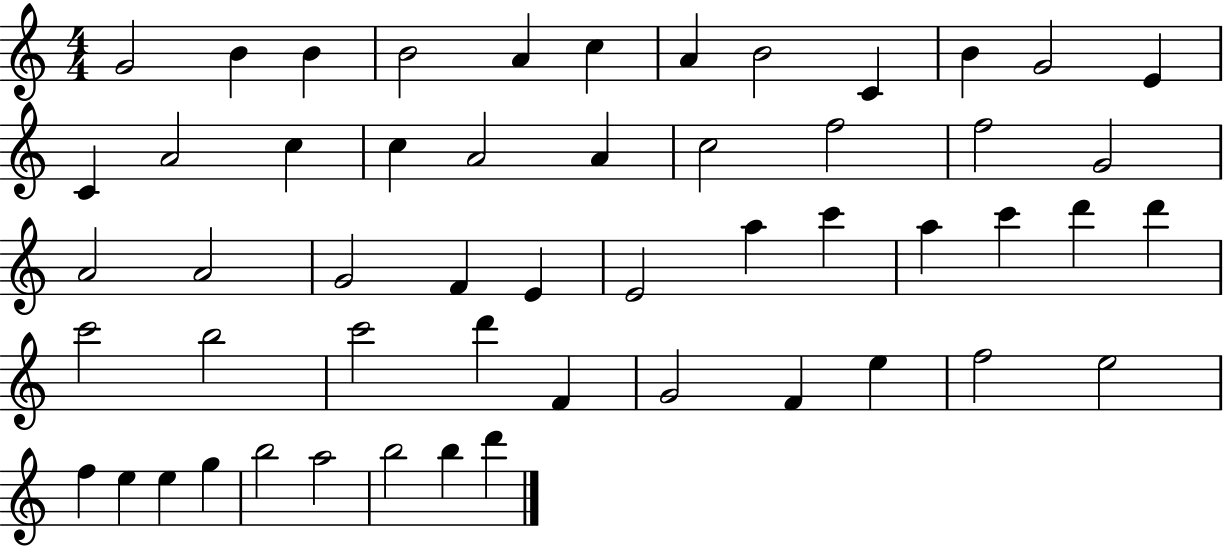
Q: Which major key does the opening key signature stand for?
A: C major